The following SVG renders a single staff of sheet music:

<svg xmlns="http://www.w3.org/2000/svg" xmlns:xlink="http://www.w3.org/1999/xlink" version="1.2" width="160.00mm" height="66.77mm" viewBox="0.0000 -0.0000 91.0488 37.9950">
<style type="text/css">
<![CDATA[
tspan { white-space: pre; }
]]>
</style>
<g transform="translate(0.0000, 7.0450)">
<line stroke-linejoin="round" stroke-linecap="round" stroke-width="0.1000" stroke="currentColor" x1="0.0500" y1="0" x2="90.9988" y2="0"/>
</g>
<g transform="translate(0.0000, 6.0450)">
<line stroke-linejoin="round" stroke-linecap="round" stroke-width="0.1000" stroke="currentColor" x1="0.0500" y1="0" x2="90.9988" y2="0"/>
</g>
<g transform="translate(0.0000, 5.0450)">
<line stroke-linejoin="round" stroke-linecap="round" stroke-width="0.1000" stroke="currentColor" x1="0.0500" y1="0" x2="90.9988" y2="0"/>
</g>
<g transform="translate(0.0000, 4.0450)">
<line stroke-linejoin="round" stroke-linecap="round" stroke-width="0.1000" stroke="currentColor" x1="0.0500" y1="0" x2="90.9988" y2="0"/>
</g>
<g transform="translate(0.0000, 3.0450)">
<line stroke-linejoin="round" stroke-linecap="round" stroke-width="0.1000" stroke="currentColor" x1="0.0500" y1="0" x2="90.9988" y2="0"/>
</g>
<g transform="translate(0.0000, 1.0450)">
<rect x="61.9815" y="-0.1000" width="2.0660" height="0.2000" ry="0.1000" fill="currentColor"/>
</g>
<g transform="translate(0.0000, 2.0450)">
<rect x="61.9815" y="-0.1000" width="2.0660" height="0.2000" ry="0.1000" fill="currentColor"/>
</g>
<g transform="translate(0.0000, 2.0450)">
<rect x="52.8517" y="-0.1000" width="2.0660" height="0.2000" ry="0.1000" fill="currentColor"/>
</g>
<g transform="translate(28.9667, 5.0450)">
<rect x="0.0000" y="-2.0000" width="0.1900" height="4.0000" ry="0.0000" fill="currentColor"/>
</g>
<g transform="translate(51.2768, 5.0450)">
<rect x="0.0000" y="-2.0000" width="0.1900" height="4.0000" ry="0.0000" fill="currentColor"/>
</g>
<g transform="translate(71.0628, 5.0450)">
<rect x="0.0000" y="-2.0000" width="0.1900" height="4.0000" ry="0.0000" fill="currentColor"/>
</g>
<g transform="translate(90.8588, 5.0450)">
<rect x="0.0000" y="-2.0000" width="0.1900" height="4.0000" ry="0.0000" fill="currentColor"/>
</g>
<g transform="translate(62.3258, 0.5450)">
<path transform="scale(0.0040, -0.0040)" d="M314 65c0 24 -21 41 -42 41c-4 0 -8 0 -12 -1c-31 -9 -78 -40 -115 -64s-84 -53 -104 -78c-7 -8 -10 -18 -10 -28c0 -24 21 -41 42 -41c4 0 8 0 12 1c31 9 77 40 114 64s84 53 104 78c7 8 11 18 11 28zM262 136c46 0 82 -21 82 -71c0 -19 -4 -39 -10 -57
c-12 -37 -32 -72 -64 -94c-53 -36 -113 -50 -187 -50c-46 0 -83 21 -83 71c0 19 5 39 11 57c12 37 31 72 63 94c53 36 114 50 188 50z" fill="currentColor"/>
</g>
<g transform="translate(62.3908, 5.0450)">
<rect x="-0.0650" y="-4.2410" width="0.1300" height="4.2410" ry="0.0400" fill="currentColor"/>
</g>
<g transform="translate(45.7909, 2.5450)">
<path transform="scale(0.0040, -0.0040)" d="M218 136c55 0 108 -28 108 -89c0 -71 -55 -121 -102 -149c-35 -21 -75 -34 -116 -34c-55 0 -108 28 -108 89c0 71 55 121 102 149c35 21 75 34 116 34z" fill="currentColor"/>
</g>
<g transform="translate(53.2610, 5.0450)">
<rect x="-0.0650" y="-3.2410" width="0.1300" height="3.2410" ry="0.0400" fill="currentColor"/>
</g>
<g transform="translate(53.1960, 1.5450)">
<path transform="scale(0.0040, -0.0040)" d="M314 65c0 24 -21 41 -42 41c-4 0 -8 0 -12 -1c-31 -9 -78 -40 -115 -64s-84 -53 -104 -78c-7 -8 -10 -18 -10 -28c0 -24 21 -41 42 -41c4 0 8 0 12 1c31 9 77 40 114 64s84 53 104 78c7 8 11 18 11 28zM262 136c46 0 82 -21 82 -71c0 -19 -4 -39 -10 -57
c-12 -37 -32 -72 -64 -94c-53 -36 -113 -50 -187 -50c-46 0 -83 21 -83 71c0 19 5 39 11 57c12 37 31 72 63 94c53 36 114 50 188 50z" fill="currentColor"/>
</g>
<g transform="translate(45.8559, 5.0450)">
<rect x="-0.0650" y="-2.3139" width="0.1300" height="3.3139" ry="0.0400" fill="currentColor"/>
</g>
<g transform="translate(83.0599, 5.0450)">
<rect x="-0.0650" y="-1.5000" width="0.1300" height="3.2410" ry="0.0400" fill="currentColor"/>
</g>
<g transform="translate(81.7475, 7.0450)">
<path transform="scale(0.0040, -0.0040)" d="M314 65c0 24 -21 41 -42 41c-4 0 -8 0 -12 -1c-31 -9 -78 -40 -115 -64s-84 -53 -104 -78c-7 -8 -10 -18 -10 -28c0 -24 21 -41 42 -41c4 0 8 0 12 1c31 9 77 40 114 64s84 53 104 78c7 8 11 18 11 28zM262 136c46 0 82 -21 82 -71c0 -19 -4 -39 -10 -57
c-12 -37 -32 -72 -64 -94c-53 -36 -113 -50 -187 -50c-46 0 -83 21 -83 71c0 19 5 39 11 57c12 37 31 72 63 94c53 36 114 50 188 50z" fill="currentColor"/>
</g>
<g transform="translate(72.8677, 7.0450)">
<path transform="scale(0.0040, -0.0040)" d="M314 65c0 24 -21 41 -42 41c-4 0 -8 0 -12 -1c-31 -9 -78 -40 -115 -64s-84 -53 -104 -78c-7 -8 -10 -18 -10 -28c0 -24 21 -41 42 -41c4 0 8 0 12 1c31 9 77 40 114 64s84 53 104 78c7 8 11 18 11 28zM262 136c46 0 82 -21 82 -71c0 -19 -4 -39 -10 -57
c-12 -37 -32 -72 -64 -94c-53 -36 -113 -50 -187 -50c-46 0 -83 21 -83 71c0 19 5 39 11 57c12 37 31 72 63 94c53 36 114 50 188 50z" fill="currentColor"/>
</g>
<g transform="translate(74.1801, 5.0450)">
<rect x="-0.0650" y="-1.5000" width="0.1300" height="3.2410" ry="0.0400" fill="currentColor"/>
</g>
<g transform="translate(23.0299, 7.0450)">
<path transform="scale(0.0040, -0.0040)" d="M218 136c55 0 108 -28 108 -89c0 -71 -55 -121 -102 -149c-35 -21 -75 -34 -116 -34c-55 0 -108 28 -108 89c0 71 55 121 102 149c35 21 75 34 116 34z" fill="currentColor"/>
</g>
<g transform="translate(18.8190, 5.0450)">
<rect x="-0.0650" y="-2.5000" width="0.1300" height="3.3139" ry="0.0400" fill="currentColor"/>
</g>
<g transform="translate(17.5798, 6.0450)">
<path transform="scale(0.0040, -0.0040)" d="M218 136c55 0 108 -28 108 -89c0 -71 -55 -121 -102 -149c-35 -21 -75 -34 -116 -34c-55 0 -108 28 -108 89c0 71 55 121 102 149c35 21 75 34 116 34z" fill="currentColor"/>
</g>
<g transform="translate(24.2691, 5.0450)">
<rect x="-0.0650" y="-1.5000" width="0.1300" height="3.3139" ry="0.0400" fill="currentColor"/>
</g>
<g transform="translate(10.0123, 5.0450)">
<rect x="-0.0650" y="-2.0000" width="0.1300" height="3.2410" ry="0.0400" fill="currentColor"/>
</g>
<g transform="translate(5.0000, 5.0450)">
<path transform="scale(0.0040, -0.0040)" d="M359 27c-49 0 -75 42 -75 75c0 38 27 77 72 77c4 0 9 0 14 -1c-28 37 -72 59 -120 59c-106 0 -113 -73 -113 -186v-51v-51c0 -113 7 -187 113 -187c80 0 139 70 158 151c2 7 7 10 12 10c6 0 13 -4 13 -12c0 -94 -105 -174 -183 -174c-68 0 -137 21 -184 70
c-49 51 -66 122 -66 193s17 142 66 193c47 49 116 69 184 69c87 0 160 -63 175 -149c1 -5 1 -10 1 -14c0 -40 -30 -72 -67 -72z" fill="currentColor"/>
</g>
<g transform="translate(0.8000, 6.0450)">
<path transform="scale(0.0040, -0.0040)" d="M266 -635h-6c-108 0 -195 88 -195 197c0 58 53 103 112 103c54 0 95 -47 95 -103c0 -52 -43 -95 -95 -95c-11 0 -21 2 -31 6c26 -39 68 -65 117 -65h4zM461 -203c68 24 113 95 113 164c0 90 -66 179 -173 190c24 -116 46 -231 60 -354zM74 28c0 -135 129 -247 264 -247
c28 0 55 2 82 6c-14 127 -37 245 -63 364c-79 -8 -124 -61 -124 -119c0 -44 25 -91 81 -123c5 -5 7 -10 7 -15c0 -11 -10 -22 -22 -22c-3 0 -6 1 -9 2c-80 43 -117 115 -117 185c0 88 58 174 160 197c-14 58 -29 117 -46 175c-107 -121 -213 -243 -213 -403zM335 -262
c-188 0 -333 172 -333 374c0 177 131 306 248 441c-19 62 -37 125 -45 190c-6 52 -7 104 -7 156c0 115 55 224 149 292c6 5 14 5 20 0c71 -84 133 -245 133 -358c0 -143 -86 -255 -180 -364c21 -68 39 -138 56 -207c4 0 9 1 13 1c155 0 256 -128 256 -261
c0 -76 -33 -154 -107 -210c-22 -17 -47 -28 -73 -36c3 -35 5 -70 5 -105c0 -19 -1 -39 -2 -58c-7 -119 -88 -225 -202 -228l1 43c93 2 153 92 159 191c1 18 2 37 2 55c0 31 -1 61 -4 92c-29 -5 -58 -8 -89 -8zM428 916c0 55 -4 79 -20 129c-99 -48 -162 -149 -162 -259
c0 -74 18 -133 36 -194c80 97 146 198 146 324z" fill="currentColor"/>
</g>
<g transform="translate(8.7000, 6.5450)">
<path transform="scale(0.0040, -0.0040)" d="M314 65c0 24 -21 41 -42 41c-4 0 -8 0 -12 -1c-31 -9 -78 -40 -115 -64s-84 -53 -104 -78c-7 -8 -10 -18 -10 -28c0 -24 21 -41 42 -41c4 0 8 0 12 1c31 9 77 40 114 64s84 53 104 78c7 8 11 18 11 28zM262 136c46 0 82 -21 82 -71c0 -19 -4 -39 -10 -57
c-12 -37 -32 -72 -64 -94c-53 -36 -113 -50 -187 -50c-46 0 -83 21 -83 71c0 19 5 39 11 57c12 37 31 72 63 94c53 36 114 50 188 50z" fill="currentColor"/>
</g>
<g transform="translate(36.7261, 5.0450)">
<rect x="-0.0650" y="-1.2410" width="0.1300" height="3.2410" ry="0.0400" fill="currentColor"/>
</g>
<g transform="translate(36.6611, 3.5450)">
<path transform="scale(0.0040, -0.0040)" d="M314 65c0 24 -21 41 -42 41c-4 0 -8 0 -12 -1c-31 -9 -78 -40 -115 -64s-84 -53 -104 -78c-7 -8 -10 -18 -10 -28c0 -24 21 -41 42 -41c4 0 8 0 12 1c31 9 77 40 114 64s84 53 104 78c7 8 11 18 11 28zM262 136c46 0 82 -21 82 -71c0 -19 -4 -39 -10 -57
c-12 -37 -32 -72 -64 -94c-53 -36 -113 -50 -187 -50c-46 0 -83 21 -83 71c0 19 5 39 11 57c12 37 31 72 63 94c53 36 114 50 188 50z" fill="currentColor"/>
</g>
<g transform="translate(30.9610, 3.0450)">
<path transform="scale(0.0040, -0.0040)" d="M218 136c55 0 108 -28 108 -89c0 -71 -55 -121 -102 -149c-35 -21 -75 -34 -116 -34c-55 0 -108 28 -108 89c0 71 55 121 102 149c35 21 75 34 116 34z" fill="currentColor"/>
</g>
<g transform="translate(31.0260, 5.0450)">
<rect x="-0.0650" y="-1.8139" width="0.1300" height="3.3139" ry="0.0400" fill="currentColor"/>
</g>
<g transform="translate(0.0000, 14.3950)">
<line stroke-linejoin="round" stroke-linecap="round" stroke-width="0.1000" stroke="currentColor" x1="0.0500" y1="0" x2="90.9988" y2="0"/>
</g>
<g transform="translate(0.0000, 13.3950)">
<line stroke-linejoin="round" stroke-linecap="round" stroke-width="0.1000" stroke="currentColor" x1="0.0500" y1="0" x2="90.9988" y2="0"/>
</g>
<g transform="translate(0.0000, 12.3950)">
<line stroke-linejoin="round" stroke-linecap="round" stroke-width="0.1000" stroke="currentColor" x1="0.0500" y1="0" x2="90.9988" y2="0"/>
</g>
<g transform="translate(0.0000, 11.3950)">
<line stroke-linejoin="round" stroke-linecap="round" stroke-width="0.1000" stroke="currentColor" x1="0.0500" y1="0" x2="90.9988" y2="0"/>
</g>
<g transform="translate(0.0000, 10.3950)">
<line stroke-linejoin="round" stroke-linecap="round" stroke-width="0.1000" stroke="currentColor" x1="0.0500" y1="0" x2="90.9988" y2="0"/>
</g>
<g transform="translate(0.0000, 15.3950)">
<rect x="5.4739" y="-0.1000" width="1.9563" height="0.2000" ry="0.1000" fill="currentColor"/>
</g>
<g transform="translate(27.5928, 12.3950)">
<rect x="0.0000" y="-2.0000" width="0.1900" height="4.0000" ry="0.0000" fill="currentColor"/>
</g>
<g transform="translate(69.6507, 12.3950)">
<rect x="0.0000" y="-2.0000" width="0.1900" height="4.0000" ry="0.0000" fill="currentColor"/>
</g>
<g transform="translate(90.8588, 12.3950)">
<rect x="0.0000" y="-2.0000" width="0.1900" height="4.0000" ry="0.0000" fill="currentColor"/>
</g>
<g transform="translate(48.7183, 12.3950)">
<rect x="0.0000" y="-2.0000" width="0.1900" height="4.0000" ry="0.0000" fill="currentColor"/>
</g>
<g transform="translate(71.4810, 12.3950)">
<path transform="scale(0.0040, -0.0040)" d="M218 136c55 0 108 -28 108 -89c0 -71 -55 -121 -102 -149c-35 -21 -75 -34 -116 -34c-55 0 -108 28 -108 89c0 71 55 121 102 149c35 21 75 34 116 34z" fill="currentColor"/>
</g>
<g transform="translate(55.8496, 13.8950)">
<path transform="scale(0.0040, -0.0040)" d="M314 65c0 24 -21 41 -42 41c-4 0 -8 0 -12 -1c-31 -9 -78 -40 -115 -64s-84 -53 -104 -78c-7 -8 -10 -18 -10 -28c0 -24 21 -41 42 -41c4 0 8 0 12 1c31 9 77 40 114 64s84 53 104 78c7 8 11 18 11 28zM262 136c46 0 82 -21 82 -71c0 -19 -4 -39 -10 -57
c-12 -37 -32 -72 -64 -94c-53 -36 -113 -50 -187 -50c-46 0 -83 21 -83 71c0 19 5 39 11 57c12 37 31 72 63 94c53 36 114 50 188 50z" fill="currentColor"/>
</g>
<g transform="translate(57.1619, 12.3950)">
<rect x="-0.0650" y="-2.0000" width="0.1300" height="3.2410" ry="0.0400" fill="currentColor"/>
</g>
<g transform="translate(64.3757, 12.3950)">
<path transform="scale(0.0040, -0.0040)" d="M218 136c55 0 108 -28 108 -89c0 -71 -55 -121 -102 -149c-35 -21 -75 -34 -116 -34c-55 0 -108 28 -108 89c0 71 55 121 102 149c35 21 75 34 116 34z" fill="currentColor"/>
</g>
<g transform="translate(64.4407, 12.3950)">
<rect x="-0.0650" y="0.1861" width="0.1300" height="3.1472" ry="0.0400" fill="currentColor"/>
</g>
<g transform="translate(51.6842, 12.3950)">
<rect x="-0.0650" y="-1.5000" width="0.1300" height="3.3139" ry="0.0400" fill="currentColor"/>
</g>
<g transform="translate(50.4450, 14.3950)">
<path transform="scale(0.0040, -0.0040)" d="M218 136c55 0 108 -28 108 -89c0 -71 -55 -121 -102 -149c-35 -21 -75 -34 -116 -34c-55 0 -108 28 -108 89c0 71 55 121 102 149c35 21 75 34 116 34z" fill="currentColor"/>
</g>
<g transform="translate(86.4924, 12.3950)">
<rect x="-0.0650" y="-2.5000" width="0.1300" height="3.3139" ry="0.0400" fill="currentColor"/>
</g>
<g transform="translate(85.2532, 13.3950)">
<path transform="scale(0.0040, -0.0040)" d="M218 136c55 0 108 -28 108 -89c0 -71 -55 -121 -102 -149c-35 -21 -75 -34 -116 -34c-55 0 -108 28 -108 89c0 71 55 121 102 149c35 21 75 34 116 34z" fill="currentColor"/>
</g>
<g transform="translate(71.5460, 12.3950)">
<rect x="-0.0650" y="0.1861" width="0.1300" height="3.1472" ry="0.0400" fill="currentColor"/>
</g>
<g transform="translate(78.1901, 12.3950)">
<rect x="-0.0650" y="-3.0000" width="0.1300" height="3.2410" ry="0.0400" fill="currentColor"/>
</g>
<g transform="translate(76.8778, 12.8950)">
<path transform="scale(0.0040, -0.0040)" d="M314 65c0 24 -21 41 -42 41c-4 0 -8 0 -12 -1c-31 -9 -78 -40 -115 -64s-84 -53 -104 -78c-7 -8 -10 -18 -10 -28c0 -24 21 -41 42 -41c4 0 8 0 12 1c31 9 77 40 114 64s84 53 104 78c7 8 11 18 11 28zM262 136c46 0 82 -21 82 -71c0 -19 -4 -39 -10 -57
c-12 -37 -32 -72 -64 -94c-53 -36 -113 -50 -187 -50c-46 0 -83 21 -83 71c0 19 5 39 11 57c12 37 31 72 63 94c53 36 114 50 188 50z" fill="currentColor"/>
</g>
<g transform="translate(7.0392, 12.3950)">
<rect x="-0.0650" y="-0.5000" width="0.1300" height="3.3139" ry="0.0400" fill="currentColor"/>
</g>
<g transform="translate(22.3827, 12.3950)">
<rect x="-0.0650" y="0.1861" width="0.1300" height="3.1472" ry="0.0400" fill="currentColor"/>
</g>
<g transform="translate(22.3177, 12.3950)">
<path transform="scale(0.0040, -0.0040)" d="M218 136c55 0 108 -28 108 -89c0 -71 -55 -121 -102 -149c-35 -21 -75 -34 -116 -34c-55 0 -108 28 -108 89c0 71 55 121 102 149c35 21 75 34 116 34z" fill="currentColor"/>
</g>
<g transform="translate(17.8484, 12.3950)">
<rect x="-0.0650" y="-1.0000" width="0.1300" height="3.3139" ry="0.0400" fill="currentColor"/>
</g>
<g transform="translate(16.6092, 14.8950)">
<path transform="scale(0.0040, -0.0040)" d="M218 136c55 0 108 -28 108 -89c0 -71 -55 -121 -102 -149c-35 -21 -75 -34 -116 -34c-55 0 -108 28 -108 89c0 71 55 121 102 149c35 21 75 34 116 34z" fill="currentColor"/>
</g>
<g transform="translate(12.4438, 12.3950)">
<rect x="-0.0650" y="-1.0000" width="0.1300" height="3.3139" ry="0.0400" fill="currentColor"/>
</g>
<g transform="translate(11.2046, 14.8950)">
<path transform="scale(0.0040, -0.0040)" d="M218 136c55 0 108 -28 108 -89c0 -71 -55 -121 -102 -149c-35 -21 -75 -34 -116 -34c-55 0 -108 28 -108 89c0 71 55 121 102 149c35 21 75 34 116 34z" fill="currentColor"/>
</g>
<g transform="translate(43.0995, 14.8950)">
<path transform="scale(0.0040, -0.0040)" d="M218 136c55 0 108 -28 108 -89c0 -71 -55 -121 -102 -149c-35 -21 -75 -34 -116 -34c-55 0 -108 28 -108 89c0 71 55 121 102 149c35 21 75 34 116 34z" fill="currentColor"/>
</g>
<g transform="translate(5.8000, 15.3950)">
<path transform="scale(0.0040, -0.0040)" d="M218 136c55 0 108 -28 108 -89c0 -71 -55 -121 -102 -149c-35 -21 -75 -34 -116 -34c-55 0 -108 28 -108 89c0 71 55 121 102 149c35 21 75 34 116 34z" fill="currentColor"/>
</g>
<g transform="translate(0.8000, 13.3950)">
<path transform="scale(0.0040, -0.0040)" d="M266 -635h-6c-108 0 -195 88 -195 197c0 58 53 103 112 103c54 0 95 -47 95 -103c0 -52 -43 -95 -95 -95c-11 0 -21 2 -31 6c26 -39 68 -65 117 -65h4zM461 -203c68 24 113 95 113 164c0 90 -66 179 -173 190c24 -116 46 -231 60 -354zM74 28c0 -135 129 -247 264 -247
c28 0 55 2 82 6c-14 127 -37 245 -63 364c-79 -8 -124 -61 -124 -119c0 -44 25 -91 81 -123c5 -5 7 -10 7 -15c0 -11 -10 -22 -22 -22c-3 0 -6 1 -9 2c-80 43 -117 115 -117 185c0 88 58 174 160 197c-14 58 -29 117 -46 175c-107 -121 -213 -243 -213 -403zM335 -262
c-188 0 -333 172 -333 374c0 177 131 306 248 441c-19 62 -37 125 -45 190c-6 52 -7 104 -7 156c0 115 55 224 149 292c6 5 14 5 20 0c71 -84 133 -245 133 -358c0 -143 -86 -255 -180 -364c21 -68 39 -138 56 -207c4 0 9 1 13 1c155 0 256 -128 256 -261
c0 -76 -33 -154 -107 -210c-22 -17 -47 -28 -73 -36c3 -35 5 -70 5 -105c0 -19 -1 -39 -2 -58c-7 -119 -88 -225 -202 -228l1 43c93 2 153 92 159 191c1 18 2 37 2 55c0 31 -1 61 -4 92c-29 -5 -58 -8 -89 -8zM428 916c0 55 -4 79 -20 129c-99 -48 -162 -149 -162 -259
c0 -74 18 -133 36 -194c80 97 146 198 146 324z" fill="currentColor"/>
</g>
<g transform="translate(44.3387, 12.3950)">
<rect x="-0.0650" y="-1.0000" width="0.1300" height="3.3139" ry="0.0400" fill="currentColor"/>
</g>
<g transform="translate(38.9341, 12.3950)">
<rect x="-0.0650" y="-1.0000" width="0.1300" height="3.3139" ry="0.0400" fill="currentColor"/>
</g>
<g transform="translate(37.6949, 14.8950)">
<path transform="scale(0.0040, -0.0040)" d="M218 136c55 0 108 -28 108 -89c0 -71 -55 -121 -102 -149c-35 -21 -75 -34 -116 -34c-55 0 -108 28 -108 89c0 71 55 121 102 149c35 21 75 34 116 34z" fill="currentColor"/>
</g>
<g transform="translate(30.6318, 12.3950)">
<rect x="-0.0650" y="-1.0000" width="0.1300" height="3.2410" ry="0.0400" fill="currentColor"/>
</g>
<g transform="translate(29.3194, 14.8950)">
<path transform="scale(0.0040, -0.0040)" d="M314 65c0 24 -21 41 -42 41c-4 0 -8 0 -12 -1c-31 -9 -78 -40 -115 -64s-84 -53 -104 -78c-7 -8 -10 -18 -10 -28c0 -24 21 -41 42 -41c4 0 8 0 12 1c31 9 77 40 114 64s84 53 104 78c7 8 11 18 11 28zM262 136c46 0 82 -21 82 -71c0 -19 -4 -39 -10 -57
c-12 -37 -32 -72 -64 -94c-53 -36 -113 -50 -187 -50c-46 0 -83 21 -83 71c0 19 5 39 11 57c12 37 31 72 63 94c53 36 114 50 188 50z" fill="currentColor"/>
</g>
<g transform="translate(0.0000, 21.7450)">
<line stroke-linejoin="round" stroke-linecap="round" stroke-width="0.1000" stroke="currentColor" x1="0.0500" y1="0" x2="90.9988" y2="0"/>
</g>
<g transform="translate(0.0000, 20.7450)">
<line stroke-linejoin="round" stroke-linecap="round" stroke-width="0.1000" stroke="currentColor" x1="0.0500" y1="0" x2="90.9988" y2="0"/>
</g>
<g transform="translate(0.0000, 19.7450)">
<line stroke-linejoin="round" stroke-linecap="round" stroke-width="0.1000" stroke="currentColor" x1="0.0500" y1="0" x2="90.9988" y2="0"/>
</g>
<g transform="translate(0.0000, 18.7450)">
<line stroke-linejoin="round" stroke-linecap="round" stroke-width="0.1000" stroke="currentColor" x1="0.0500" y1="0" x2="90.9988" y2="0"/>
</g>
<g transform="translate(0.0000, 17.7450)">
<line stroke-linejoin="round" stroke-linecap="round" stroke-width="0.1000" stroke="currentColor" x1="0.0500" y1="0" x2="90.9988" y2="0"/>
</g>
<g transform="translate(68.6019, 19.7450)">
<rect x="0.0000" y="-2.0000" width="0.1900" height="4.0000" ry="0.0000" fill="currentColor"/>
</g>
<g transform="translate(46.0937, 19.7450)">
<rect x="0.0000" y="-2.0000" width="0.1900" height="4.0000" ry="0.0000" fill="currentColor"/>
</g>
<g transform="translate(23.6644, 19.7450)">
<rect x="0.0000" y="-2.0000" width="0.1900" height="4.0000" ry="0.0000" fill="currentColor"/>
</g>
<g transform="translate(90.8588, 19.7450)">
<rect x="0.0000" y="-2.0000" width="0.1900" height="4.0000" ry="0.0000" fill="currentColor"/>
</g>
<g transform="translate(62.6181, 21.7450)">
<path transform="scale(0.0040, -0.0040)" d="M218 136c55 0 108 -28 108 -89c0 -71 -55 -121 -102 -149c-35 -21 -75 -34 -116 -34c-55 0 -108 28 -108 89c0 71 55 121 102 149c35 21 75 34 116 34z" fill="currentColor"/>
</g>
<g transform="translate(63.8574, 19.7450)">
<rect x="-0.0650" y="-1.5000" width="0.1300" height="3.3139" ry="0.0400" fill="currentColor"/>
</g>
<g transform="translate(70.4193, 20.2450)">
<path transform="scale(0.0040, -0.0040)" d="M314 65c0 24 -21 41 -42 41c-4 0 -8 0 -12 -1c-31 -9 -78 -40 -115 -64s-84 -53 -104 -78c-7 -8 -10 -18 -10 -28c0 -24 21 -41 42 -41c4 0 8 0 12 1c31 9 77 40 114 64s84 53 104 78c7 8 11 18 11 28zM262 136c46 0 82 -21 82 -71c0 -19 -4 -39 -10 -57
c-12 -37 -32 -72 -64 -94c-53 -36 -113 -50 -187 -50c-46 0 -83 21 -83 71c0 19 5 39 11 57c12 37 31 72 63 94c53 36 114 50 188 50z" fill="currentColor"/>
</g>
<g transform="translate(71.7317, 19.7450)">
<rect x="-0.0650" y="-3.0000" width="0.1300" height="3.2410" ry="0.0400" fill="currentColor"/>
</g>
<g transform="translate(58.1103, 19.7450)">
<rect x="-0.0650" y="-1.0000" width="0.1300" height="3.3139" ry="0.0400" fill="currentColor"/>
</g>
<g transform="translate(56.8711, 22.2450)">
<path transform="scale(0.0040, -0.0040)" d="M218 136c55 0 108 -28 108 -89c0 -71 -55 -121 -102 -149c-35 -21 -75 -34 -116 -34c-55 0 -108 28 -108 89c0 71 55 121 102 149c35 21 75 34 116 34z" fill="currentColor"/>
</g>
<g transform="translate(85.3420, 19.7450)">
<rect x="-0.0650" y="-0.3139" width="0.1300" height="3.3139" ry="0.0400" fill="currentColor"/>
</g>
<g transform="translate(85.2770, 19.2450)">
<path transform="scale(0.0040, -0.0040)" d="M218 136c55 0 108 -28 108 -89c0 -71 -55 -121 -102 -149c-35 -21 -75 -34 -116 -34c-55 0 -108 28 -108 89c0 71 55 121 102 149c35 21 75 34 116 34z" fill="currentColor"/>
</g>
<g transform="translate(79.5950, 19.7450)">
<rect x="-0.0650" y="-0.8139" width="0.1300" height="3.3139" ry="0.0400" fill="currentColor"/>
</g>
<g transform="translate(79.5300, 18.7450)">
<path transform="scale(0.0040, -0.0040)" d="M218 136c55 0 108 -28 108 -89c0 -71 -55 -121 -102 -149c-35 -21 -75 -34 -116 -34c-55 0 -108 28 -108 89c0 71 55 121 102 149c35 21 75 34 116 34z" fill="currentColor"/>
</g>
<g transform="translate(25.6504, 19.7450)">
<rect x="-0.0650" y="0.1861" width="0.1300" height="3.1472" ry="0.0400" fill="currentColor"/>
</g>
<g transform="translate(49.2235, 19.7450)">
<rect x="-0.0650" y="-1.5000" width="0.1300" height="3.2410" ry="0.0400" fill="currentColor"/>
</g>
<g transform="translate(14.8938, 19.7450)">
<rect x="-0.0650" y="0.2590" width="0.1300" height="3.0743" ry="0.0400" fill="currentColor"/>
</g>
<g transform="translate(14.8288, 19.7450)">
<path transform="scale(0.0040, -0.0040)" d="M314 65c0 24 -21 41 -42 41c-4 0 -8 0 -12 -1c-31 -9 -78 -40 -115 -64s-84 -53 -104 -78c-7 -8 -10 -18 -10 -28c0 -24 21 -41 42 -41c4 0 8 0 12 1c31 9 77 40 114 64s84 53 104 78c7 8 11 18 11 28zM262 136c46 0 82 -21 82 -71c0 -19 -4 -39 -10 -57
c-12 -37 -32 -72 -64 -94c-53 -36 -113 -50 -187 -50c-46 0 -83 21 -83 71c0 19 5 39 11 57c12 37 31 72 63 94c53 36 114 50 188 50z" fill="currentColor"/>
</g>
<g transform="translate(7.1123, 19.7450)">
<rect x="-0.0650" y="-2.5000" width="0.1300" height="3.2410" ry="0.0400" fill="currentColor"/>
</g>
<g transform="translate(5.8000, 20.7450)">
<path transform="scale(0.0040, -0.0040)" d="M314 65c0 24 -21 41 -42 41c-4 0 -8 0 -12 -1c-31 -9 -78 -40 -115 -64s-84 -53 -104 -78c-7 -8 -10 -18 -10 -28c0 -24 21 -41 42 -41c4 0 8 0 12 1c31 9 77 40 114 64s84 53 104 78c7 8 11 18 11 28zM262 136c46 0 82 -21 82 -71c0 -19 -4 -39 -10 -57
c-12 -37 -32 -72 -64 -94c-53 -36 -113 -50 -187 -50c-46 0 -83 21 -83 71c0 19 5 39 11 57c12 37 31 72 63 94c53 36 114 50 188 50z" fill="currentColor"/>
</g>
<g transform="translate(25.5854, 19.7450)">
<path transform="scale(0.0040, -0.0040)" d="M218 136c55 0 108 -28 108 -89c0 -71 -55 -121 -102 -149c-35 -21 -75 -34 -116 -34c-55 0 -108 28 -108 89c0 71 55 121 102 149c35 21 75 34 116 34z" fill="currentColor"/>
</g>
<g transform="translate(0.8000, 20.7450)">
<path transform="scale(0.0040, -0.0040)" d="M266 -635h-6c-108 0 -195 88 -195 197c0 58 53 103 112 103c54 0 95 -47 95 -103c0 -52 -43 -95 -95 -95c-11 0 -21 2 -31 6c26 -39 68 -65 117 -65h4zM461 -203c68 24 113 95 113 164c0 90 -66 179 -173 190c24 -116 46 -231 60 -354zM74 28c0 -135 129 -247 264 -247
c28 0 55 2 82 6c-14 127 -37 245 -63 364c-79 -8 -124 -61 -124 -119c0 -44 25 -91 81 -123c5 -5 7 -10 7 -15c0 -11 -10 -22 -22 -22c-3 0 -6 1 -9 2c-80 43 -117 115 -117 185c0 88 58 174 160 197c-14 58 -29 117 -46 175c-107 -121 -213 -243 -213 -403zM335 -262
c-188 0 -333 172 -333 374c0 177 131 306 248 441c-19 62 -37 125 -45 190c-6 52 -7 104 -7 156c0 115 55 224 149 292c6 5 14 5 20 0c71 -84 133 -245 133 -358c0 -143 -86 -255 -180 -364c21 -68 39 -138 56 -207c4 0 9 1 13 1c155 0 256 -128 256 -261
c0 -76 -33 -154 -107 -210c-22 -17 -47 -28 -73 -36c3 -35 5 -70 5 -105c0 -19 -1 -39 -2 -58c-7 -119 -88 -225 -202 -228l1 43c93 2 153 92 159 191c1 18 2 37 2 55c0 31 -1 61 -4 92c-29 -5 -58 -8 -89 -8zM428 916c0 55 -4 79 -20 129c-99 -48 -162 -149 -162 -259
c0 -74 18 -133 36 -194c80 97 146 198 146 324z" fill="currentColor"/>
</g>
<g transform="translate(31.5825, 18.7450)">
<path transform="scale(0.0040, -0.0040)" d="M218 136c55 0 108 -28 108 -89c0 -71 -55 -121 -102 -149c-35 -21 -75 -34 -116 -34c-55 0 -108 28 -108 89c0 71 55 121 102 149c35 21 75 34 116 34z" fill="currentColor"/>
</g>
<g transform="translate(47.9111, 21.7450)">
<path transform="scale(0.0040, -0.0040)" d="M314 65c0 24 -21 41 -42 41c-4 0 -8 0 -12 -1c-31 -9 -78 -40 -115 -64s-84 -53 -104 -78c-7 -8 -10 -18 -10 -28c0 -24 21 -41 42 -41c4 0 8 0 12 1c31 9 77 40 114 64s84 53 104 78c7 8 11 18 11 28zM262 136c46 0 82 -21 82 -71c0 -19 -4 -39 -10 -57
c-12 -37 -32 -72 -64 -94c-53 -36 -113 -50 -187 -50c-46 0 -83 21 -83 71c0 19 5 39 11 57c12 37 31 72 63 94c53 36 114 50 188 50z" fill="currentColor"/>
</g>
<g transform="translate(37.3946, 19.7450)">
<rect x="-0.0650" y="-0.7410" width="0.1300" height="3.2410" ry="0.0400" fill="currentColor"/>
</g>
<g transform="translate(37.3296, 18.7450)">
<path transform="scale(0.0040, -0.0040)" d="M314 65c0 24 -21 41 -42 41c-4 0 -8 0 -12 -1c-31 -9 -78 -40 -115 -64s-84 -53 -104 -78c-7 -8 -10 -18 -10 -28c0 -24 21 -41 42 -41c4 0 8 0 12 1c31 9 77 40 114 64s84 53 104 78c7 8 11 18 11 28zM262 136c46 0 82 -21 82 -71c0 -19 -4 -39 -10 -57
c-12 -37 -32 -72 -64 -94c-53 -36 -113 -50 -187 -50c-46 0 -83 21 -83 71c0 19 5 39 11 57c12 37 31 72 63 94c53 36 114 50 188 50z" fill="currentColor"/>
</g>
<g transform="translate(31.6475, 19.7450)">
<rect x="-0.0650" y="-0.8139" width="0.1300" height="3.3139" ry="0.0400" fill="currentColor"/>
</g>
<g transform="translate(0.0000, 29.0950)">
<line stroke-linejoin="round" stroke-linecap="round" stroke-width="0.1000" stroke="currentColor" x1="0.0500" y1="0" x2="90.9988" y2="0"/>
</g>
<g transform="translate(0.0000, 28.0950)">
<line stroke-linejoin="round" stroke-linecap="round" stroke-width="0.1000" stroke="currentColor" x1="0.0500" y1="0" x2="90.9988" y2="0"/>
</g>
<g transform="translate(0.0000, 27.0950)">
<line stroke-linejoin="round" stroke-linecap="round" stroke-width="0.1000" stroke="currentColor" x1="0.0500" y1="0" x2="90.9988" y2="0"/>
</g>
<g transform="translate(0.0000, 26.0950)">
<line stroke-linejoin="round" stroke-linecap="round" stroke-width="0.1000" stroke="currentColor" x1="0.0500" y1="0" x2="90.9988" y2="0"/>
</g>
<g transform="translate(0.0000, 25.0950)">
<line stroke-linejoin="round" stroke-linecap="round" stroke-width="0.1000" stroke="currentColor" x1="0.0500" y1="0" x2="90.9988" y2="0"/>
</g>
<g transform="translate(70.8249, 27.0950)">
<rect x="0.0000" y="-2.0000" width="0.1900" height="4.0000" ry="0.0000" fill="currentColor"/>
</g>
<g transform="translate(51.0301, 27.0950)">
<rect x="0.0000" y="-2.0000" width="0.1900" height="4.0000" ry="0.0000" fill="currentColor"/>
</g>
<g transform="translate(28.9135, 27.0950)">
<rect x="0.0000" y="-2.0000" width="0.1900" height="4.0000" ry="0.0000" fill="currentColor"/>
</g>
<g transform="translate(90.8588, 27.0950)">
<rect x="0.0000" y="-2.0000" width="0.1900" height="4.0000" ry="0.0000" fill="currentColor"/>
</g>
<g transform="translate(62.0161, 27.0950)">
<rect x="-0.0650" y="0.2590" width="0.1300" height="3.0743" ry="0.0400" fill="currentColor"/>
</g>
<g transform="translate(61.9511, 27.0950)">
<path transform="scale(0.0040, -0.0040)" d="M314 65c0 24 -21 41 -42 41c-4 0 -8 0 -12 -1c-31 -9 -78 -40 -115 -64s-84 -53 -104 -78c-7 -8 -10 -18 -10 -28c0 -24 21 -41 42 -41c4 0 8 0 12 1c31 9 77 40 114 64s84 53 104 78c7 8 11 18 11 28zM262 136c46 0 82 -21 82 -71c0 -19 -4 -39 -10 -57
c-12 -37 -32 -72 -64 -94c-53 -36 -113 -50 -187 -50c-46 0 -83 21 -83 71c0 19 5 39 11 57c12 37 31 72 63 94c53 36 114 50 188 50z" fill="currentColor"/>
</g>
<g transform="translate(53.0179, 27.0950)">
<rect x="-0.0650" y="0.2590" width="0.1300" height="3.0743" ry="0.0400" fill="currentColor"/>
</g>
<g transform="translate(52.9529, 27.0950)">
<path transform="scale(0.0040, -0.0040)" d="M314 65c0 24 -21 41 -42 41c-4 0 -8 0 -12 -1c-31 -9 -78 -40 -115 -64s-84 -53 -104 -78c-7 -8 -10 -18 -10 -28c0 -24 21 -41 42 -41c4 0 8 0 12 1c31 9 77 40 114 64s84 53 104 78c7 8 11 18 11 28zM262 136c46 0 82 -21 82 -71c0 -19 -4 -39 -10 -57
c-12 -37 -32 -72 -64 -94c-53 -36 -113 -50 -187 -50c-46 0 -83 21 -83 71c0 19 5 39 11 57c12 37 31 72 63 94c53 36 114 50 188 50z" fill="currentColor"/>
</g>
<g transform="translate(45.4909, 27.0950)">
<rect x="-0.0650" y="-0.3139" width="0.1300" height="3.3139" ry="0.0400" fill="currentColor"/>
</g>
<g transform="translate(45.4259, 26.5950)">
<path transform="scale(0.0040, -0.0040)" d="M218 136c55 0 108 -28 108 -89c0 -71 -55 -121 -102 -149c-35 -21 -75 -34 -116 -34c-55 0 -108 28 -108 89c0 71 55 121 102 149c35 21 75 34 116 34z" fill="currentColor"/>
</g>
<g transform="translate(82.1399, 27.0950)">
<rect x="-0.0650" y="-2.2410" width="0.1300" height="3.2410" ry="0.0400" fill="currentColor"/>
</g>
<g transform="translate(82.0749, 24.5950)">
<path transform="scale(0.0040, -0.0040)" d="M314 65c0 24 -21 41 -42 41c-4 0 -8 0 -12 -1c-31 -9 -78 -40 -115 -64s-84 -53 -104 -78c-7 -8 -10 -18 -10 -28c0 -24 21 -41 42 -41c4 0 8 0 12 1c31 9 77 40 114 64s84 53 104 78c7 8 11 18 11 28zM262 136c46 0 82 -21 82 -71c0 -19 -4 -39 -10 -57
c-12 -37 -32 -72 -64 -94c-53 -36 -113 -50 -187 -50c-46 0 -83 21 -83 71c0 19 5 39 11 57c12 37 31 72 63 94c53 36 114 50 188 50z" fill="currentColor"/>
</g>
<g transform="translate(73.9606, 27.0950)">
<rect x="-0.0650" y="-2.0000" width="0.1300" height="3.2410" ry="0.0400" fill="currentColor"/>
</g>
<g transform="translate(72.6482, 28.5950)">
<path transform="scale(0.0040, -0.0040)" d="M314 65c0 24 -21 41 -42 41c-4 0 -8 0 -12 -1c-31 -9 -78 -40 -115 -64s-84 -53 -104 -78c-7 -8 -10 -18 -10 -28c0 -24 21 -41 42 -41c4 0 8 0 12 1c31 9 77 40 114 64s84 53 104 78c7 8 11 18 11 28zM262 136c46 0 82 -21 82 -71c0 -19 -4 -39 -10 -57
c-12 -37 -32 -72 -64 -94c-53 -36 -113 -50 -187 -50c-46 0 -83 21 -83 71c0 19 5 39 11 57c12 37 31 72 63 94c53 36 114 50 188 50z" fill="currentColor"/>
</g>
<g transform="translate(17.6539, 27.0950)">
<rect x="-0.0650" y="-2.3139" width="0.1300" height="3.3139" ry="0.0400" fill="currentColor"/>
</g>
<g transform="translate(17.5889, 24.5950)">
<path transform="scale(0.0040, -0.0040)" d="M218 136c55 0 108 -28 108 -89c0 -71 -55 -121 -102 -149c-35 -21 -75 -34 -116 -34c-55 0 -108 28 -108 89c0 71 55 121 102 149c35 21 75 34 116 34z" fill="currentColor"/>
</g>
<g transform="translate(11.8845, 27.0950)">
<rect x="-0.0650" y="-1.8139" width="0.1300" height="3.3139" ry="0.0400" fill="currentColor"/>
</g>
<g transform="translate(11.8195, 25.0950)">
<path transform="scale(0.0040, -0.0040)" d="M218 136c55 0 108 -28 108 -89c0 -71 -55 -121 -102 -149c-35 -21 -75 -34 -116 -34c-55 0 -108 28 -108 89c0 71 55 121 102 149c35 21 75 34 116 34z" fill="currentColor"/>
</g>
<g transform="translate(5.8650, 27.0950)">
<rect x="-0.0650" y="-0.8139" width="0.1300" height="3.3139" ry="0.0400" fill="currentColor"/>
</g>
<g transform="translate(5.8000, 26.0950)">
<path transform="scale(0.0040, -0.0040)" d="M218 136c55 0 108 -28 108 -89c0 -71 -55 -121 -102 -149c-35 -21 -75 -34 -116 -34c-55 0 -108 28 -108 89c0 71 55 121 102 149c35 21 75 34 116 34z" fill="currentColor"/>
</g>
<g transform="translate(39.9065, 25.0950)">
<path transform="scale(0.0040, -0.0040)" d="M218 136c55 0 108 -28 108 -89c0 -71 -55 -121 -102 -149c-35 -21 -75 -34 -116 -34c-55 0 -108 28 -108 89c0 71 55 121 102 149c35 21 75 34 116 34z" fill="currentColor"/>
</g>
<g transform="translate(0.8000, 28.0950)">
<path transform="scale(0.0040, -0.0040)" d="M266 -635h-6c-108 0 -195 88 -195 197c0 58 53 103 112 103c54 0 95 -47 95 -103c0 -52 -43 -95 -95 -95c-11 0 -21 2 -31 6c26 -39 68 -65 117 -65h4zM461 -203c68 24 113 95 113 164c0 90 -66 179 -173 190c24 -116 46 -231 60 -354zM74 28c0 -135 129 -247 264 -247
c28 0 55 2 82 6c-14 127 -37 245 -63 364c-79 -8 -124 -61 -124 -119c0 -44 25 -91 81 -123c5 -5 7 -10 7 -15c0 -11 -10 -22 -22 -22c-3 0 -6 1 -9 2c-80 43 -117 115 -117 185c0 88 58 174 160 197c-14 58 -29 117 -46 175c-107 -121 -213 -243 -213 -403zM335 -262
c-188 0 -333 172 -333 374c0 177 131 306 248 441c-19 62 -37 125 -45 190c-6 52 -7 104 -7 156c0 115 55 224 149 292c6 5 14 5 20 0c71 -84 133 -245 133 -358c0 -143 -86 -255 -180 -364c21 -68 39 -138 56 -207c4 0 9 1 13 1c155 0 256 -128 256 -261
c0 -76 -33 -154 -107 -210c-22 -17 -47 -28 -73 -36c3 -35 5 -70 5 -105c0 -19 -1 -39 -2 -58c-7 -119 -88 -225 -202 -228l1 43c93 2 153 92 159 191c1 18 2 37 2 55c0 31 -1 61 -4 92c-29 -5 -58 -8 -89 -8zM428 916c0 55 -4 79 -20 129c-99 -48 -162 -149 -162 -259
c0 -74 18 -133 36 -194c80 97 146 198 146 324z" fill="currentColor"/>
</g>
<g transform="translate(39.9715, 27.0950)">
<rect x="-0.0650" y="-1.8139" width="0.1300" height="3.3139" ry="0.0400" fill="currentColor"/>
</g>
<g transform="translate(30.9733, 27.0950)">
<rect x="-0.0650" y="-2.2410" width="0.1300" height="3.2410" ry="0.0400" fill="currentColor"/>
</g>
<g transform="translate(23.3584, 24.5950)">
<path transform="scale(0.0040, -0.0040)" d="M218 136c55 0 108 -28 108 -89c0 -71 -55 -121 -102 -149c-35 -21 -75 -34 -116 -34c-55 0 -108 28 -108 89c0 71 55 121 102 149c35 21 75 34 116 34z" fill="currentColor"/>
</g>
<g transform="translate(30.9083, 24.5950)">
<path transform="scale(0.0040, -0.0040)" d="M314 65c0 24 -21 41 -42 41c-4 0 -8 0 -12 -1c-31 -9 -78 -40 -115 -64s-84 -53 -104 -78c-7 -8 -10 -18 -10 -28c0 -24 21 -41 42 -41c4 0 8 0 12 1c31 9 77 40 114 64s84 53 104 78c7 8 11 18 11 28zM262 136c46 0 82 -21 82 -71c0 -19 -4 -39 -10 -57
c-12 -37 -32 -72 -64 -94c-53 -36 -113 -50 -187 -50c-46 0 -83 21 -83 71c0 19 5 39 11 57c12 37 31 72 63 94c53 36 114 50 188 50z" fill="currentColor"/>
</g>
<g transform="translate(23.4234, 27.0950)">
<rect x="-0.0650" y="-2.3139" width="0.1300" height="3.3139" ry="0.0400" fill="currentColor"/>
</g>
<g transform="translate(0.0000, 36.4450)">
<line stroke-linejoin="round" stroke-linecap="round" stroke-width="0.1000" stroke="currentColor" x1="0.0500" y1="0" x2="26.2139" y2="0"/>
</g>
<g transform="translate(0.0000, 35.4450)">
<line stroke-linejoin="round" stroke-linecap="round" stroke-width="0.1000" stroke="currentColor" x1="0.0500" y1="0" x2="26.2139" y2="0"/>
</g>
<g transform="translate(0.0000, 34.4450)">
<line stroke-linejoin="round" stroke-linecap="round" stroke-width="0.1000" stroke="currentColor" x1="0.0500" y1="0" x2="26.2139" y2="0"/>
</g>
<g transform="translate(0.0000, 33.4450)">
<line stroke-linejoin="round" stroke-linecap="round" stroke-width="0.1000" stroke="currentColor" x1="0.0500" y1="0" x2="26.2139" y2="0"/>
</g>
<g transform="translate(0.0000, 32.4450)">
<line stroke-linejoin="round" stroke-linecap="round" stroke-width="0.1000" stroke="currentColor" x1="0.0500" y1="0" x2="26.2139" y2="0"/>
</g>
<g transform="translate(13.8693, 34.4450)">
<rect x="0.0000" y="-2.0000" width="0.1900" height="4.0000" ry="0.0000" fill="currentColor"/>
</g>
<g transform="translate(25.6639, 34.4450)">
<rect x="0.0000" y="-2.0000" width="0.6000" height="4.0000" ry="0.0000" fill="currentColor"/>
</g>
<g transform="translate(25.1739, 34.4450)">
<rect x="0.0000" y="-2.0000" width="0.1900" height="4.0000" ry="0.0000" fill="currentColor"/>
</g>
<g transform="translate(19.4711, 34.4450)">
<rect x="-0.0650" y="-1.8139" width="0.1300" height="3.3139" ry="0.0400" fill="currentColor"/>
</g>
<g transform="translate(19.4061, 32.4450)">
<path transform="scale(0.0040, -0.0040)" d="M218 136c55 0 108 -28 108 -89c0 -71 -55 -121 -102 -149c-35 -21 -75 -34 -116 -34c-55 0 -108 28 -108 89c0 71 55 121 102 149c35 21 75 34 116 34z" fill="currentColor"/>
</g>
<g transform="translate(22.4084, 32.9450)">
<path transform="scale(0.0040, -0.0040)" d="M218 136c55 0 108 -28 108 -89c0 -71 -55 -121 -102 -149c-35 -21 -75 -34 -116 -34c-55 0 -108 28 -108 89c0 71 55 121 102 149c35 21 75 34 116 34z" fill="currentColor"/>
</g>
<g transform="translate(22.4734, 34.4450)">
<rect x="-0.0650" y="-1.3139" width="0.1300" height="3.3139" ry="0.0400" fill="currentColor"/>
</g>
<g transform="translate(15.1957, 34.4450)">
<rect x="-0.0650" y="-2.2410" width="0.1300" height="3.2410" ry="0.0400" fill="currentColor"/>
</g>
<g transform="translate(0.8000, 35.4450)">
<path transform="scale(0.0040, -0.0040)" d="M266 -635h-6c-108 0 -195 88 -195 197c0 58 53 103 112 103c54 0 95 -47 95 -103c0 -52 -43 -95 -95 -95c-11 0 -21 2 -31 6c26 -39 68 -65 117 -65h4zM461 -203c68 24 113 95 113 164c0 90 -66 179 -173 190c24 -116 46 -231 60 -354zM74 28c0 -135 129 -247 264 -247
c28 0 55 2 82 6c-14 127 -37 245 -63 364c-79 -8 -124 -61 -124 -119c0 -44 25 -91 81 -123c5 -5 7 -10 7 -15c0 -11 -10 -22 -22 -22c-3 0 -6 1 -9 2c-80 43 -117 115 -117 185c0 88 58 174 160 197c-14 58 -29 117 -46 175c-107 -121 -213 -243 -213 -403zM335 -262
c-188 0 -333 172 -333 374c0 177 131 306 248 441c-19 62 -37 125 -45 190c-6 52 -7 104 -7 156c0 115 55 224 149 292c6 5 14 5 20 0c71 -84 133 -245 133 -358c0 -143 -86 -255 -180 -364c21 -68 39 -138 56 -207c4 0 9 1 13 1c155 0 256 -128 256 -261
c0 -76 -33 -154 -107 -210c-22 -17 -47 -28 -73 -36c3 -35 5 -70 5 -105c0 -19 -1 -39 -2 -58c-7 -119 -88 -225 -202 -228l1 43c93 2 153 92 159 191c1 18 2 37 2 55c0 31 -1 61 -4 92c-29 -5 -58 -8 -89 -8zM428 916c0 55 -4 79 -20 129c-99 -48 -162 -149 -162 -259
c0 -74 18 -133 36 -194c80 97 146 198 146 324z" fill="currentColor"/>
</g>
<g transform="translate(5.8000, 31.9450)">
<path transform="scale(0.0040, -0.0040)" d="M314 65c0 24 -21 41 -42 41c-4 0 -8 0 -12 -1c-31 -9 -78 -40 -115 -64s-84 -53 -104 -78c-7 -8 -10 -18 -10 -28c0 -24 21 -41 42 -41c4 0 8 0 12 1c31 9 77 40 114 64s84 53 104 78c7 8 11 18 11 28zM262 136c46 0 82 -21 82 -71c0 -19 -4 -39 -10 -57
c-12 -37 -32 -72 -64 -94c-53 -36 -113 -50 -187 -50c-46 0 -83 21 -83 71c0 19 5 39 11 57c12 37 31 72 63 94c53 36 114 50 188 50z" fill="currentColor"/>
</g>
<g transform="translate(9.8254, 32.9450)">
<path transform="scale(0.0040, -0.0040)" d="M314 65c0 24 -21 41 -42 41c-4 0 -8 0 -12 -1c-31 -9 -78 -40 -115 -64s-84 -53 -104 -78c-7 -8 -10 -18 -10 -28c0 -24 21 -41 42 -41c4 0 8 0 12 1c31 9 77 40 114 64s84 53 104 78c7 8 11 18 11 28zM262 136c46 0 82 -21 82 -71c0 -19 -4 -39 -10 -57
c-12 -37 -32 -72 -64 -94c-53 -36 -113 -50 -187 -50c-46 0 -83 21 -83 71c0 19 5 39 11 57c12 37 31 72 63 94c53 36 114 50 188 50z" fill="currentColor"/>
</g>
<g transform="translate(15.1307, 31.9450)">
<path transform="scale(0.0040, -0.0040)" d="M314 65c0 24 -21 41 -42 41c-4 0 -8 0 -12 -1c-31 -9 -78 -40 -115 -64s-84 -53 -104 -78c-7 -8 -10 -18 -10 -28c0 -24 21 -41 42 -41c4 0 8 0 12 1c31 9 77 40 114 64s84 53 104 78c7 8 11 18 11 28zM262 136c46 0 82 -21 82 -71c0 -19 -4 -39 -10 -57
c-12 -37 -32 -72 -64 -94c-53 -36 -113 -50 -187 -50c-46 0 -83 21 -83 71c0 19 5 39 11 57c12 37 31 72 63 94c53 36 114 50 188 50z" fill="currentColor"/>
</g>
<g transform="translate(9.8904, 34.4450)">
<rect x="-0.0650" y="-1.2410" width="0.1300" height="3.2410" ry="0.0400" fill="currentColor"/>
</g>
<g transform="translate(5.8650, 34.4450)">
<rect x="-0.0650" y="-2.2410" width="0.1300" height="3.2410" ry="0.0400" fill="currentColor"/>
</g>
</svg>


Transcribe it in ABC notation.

X:1
T:
M:C
L:1/8
K:C
F4 G2 E2 | f2 e4 g2 | b4 d'4 | E4 E4 |
C2 D2 D2 B2 | D4 D2 D2 | E2 F4 B2 | B2 A4 G2 |
G4 B4 | B2 d2 d4 | E4 D2 E2 | A4 d2 c2 |
d2 f2 g2 g2 | g4 f2 c2 | B4 B4 | F4 g4 |
g4 e4 | g4 f2 e2 |]